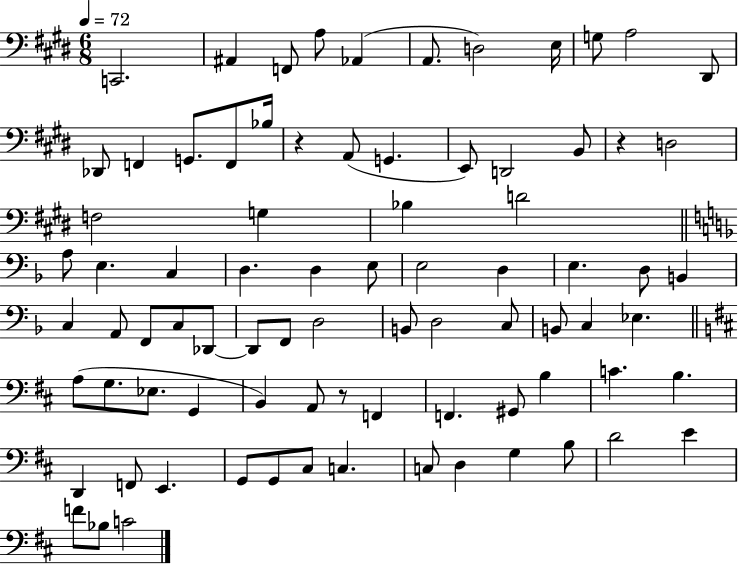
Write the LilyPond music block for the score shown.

{
  \clef bass
  \numericTimeSignature
  \time 6/8
  \key e \major
  \tempo 4 = 72
  c,2. | ais,4 f,8 a8 aes,4( | a,8. d2) e16 | g8 a2 dis,8 | \break des,8 f,4 g,8. f,8 bes16 | r4 a,8( g,4. | e,8) d,2 b,8 | r4 d2 | \break f2 g4 | bes4 d'2 | \bar "||" \break \key f \major a8 e4. c4 | d4. d4 e8 | e2 d4 | e4. d8 b,4 | \break c4 a,8 f,8 c8 des,8~ | des,8 f,8 d2 | b,8 d2 c8 | b,8 c4 ees4. | \break \bar "||" \break \key b \minor a8( g8. ees8. g,4 | b,4) a,8 r8 f,4 | f,4. gis,8 b4 | c'4. b4. | \break d,4 f,8 e,4. | g,8 g,8 cis8 c4. | c8 d4 g4 b8 | d'2 e'4 | \break f'8 bes8 c'2 | \bar "|."
}